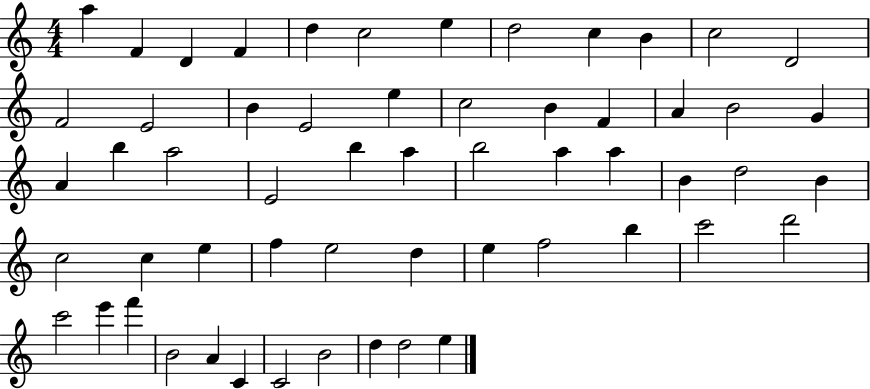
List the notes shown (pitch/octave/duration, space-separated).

A5/q F4/q D4/q F4/q D5/q C5/h E5/q D5/h C5/q B4/q C5/h D4/h F4/h E4/h B4/q E4/h E5/q C5/h B4/q F4/q A4/q B4/h G4/q A4/q B5/q A5/h E4/h B5/q A5/q B5/h A5/q A5/q B4/q D5/h B4/q C5/h C5/q E5/q F5/q E5/h D5/q E5/q F5/h B5/q C6/h D6/h C6/h E6/q F6/q B4/h A4/q C4/q C4/h B4/h D5/q D5/h E5/q